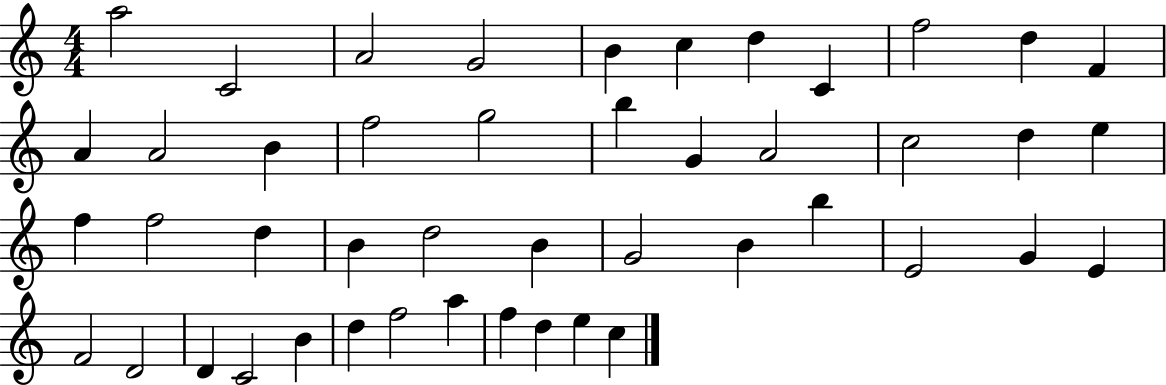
{
  \clef treble
  \numericTimeSignature
  \time 4/4
  \key c \major
  a''2 c'2 | a'2 g'2 | b'4 c''4 d''4 c'4 | f''2 d''4 f'4 | \break a'4 a'2 b'4 | f''2 g''2 | b''4 g'4 a'2 | c''2 d''4 e''4 | \break f''4 f''2 d''4 | b'4 d''2 b'4 | g'2 b'4 b''4 | e'2 g'4 e'4 | \break f'2 d'2 | d'4 c'2 b'4 | d''4 f''2 a''4 | f''4 d''4 e''4 c''4 | \break \bar "|."
}